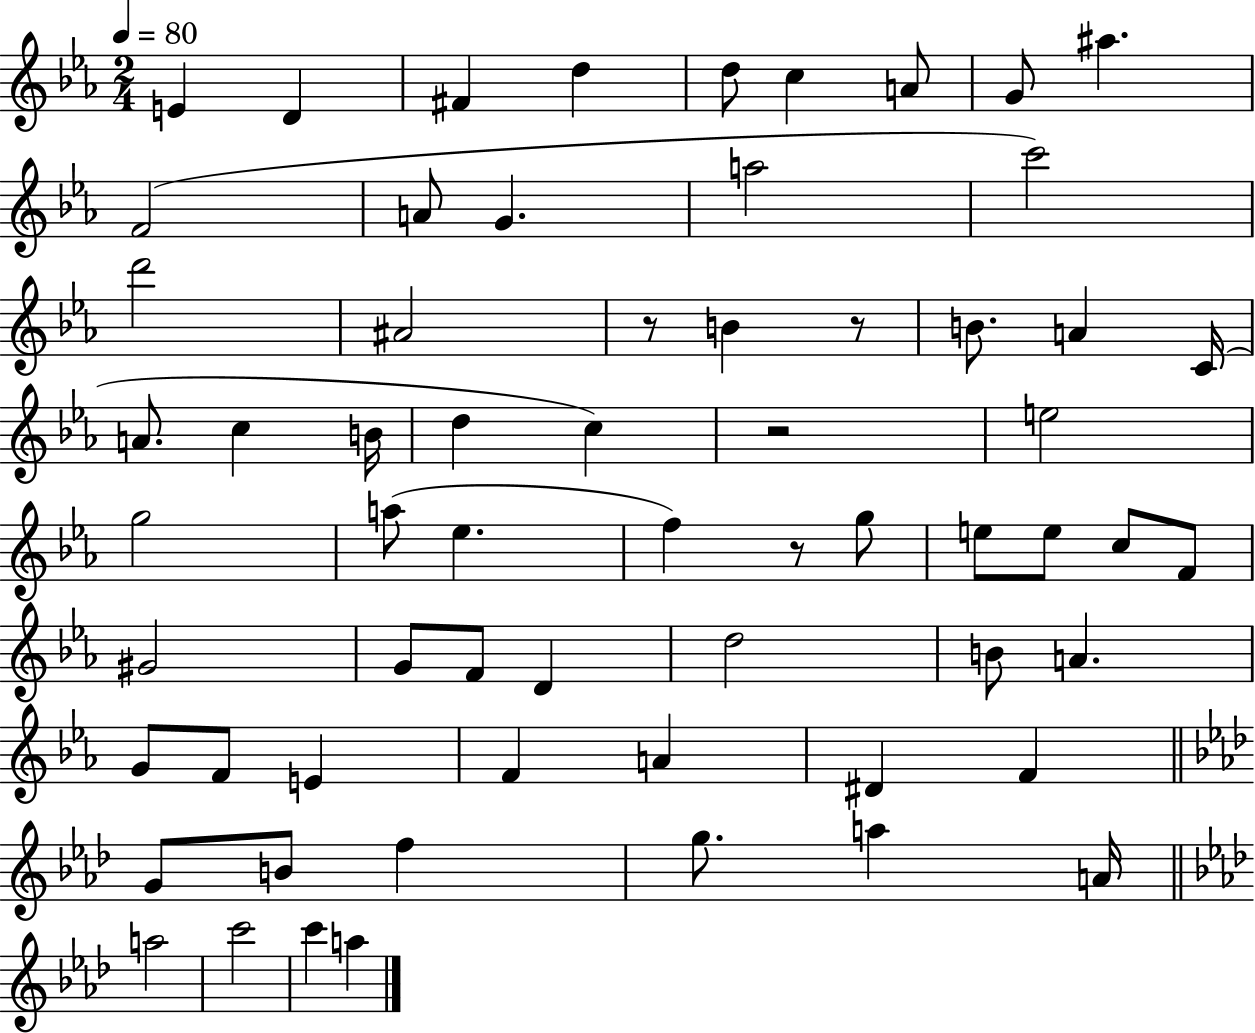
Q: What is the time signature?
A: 2/4